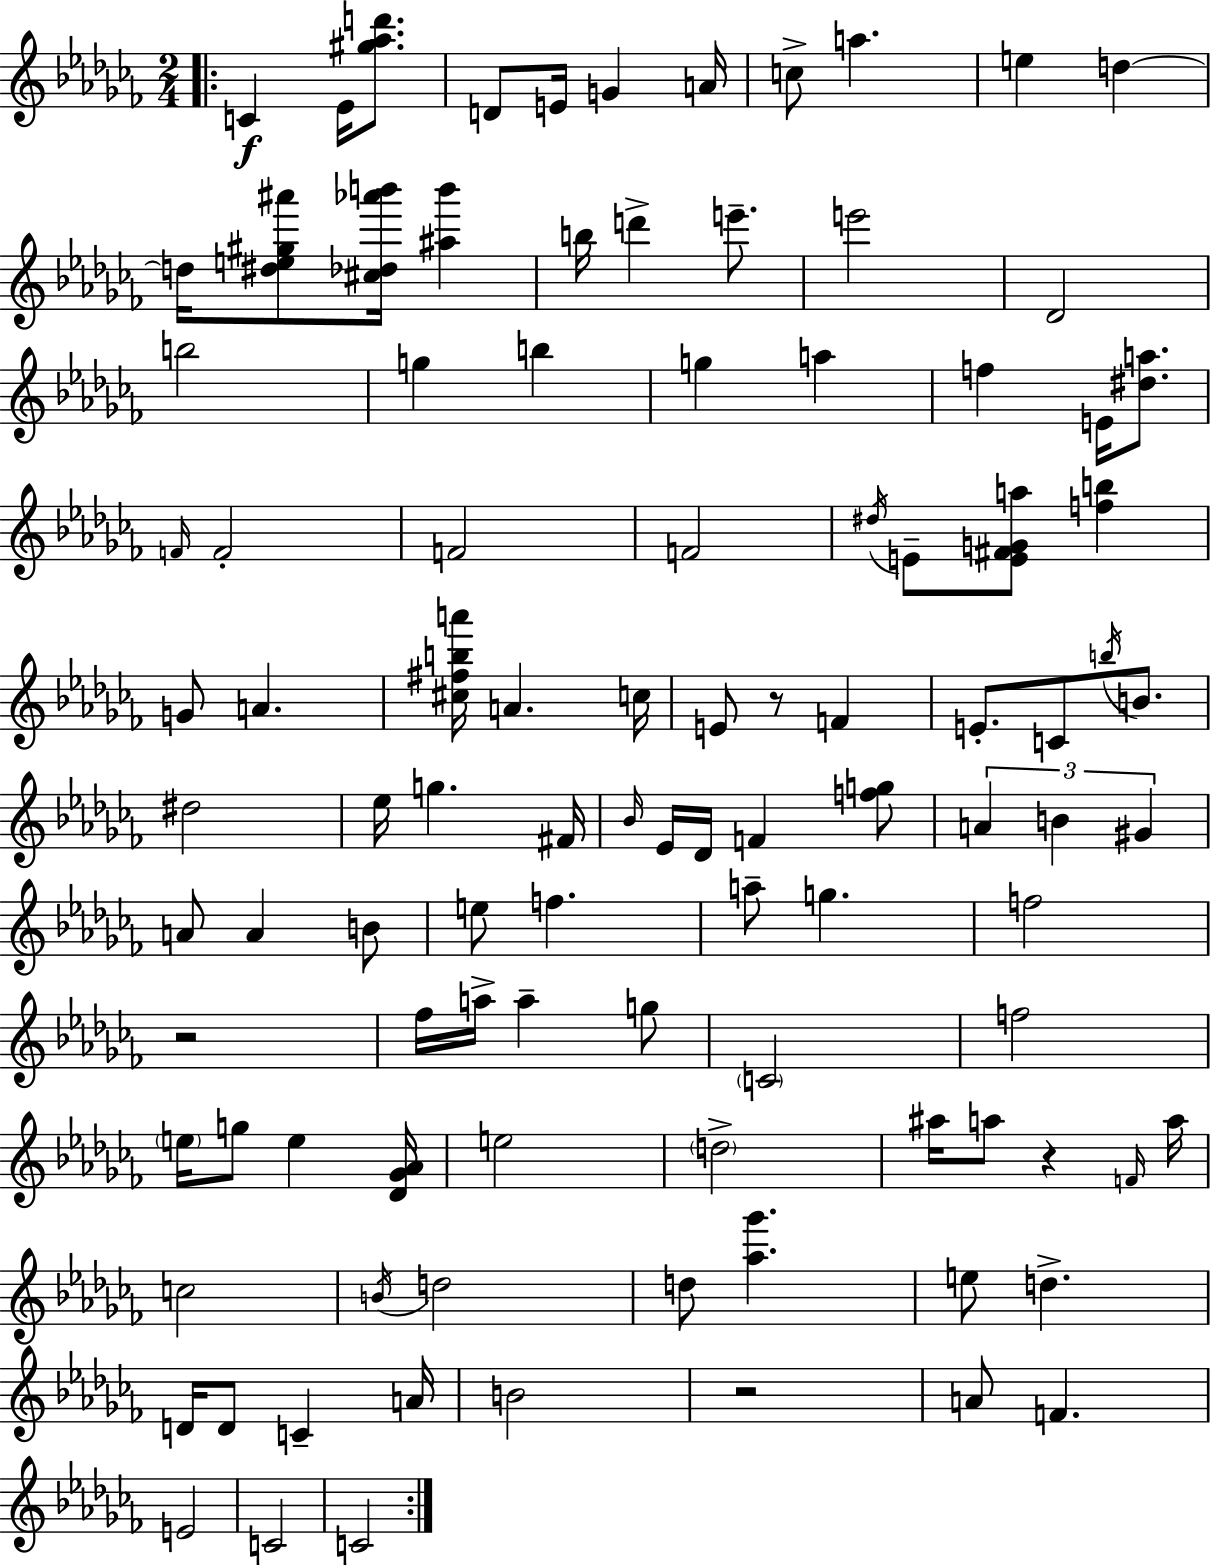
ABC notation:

X:1
T:
M:2/4
L:1/8
K:Abm
|: !f!=C2 E/2 [^ga=d']3/2 | =D =E/2 =G2 =A/2 | !accent!=c =a3 | =e2 =d2- |
=d/2 [^d=e^g^a'] [^c_d_a'=b']/2 [^a=b']2 | =b/2 !accent!=d'2 !tenuto!=e'3/2 | =e'4 | D4 |
=b4 | =g2 =b2 | =g2 =a2 | =f2 =E/2 [^d=a]3/2 |
{=F/2} .=F4 | =F4 | =F4 | {/^d/2} !tenuto!=E [=E^F=G=a] [=f=b]2 |
=G =A3 | [^c^f=b=a']/2 =A3 =c/2 | =E z =F2 | .=E3/2 =C {/=b/2} =B3/2 |
^d4 | e/2 =g3 ^F/2 | {B/2} E/2 D/2 =F2 [=f=g] | (3=A2 =B2 ^G2 |
=A =A2 =B | =e =f3 | !tenuto!=a =g3 | =f4 |
z4 | f/2 !accent!=a/2 !tenuto!=a2 =g | =C4 | =f4 |
=e/2 =g =e2 [D_GA]/2 | =e4 | !accent!=d4 | ^a/2 =a z2 {=F/2} =a/2 |
=c4 | {/=B/2} =d4 | =d [ag']3 | =e !accent!=d3 |
=D/2 =D !tenuto!=C2 =A/2 | =B4 | z4 | =A =F3 |
=E4 | =C4 | =C4 :|